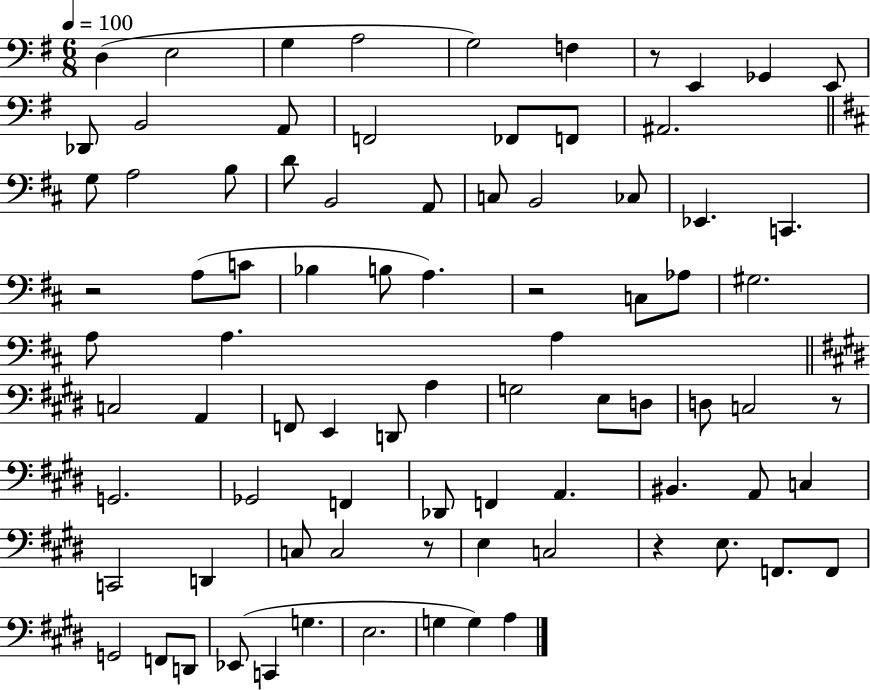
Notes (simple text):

D3/q E3/h G3/q A3/h G3/h F3/q R/e E2/q Gb2/q E2/e Db2/e B2/h A2/e F2/h Fb2/e F2/e A#2/h. G3/e A3/h B3/e D4/e B2/h A2/e C3/e B2/h Cb3/e Eb2/q. C2/q. R/h A3/e C4/e Bb3/q B3/e A3/q. R/h C3/e Ab3/e G#3/h. A3/e A3/q. A3/q C3/h A2/q F2/e E2/q D2/e A3/q G3/h E3/e D3/e D3/e C3/h R/e G2/h. Gb2/h F2/q Db2/e F2/q A2/q. B#2/q. A2/e C3/q C2/h D2/q C3/e C3/h R/e E3/q C3/h R/q E3/e. F2/e. F2/e G2/h F2/e D2/e Eb2/e C2/q G3/q. E3/h. G3/q G3/q A3/q